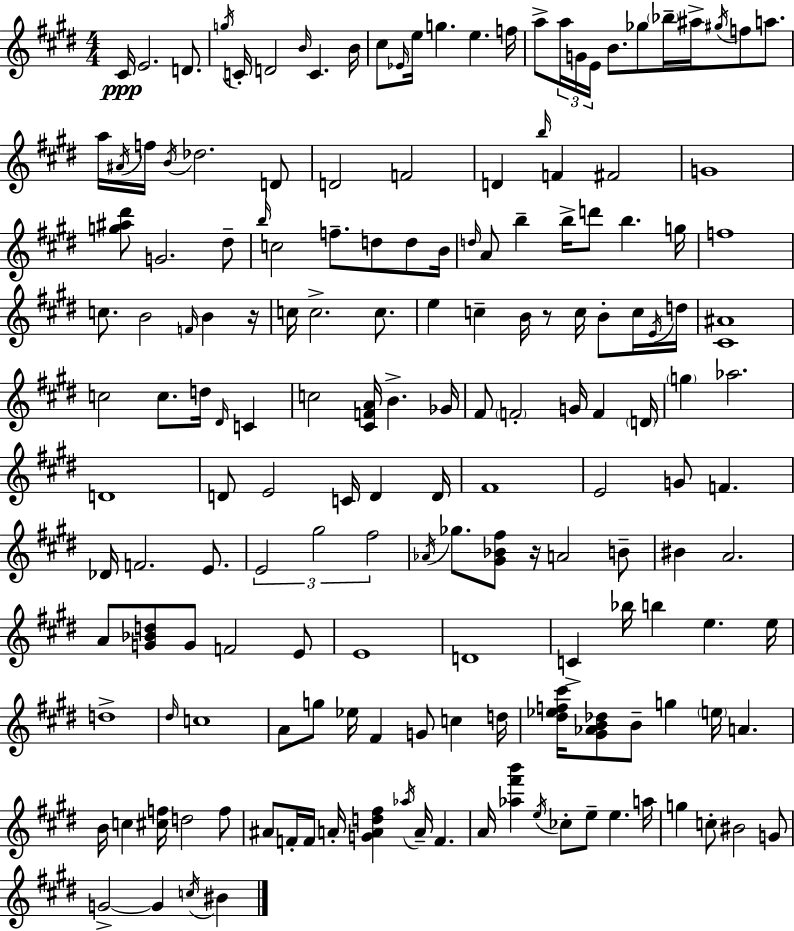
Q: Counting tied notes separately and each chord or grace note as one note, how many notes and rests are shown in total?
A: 170